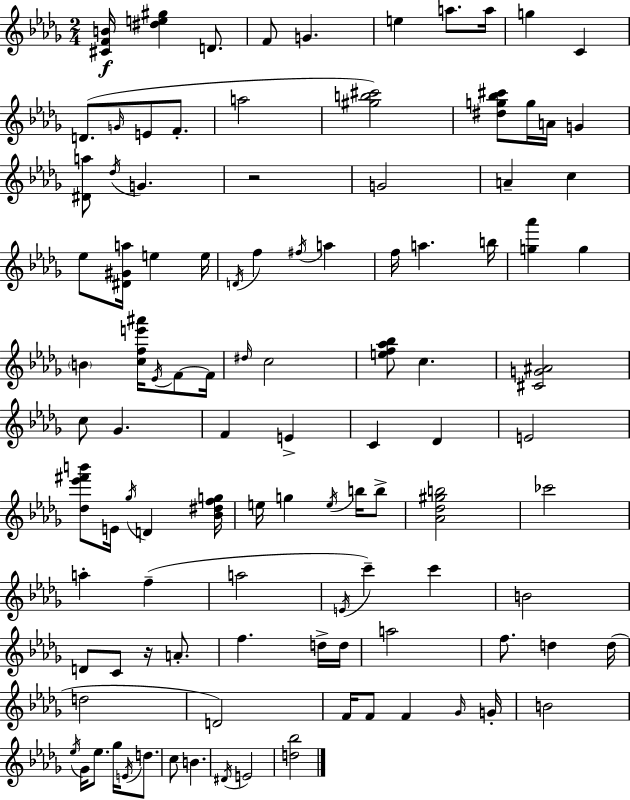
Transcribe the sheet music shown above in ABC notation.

X:1
T:
M:2/4
L:1/8
K:Bbm
!f![^CF=B]/2 [^d=e^g]2 =D3/2 | F =G3 | =e2 =a3/2 =a/2 | =g2 C2 |
(=D3/2 {=G/2} =E .F3/2 | =a4 | [^g=b^c']4) | [^d=gb^c'] =g/2 =A/2 =G2 |
[^D=a] {/_d/2} =G3 | z4 | =G4 | !tenuto!=A2 c2 |
e [^D^G=a]/2 =e2 =e/2 | {/=D/2} f2 {/^f/2} =a2 | f/2 =a3 =b/2 | [=ga']2 =g2 |
=B2 [cf=e'^a']/2 {/_E/2} F- F/2 | {^d/2} c4 | [=efab] c3 | [^C=G^A]4 |
c G3 | F2 !accent!=E2 | C2 D2 | =E4 |
[de'^f'=b'] =E/2 {/g/2} =D2 [_B^d=f=g]/2 | =e/2 =g2 {/=e/2} =b/2 !accent!=b | [Ad^g=b]4 | _c'4 |
.=a2 (!tenuto!f2 | =a4 | {/=E/2} !tenuto!c'2) c'2 | =B4 |
=D C z/2 .=A3/2 | f3 !accent!=d/2 =d/2 | =a4 | f3/2 =d2 (=d/2 |
=d4 | =D4) | F/2 F F2 {G/2} .=G/2 | =B4 |
{/e/2} G/2 e3/2 g/2 {/=E/2} =d3/2 | c =B3 | {/^D/2} =E4 | [=db]4 |]